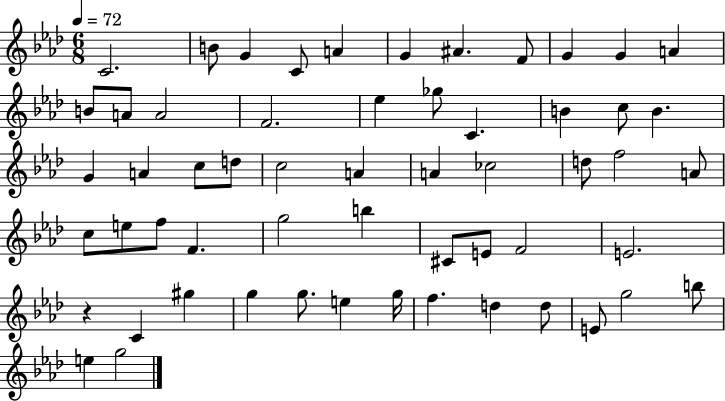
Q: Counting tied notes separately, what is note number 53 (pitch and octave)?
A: G5